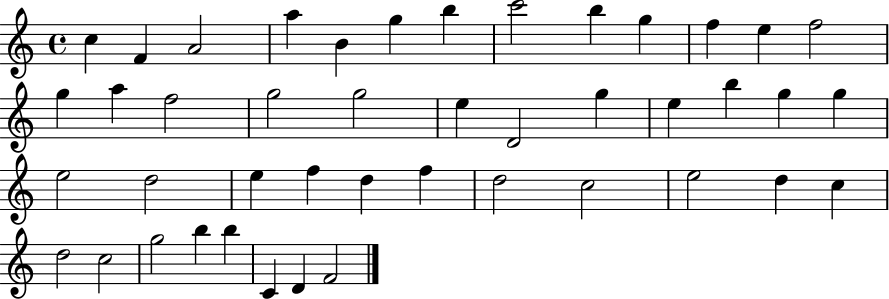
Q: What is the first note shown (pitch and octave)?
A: C5